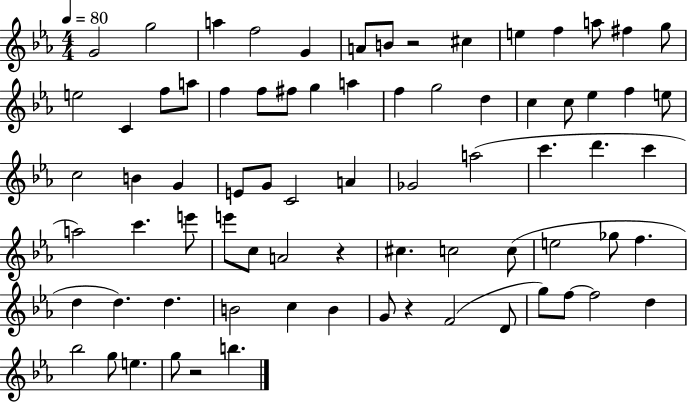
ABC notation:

X:1
T:
M:4/4
L:1/8
Q:1/4=80
K:Eb
G4 g4 | =a2 f4 G2 | =A =B z4 ^c2 | =e2 f2 =a ^f2 g |
=e4 C2 f =a | f2 f ^f g2 =a2 | f2 g4 d2 | c2 c e2 f2 =e |
c4 =B2 G2 | =E G C4 =A2 | _G4 (=a4 | c'3 d'3 c'2 |
=a4) c'3 =e' | =e' c =A4 z2 | ^c3 =c4 (=c | =e4 _g f3 |
d2 d3) d3 | =B4 c2 =B2 | G z2 (F4 D | g) f- f4 d2 |
b4 g =e3 | g z4 =b3 |]